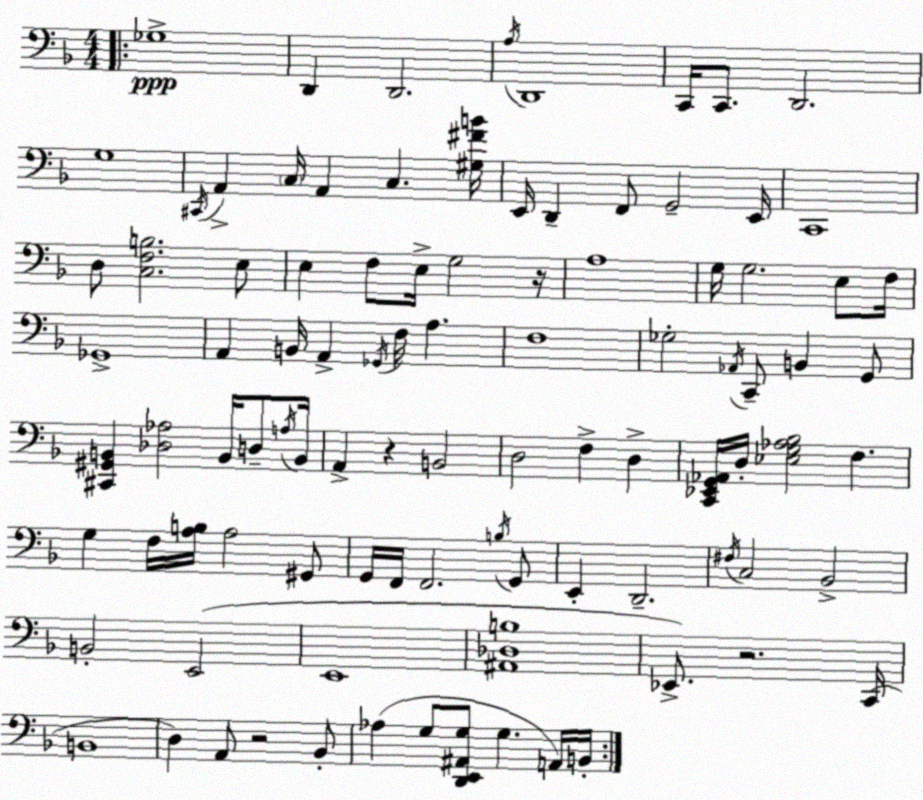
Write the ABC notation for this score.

X:1
T:
M:4/4
L:1/8
K:Dm clef=bass
|: !ppp!!accent!_G,8 | D,,2 D,,6 | {/A,/2} D,,8 | C,,/2 C,,3/2 D,,6 |
G,8 | {/^C,,/2} !accent!A,,2 =C,/2 A,,2 =C,3 [^G,^F=B]/2 | E,,/2 !tenuto!D,,2 F,, !tenuto!G,,4 E,,/2 | C,,8 |
D, [C,F,=B,]6 E, | E,2 F, !accent!E,/2 G,4 z/2 | A,8 | G,/2 G,6 E, F,/2 |
!accent!_G,,8 | A,,2 =B,,/2 !accent!A,,2 {/_G,,/2} F,/2 A,3 | F,8 | ._G,4 {/_A,,/2} !tenuto!C,, =B,,2 =G,, |
[^C,,^G,,=B,,]2 [_D,_A,]4 =B,,/2 !tenuto!=D, {/=A,/2} =B,,/2 | !accent!A,,2 z2 =B,,4 | D,4 !accent!F,2 !accent!D,2 | [C,,_E,,G,,_A,,]/2 .D,/2 [_E,G,_A,B,]4 F,3 |
G,2 F,/2 [A,=B,]/2 A,4 ^G,, | G,,/2 F,,/2 F,,6 {/=B,/2} G,, | .E,,2 !tenuto!D,,6 | {/^F,/2} C,4 !accent!B,,4 |
.=B,,4 (E,,4 | E,,8 | [^A,,_D,=B,]8 | !accent!_E,,3/2) z6 (C,,/2 |
=B,,8 | D,2) A,, z4 .B,, | (_A,2 G, [D,,E,,^A,,G,] G,3 =A,,/2) .=B,,/2 :|